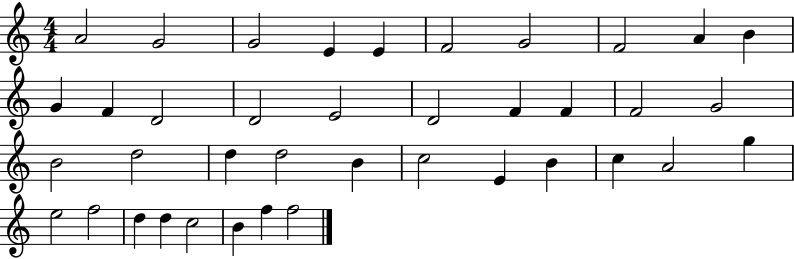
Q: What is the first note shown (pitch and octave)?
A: A4